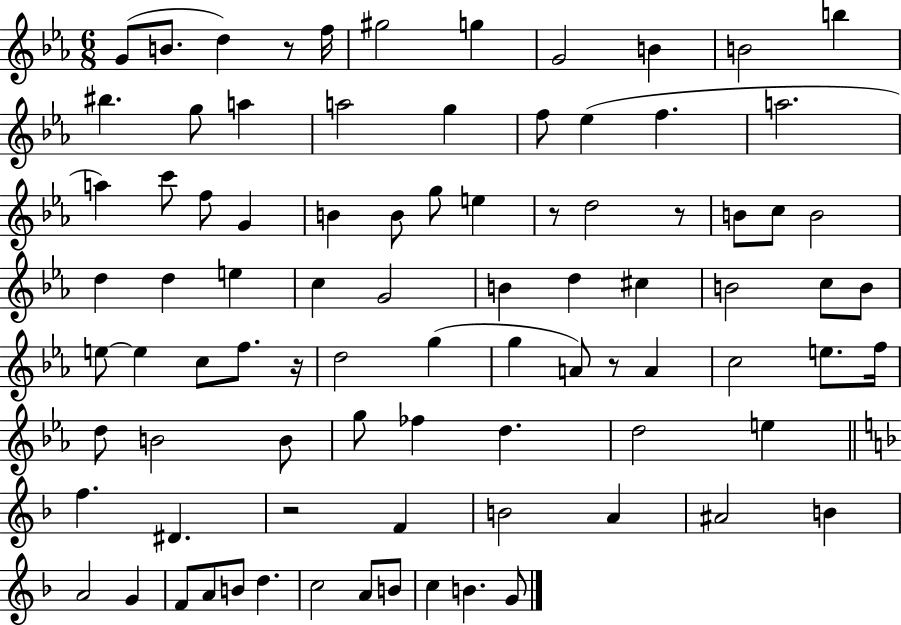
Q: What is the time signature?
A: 6/8